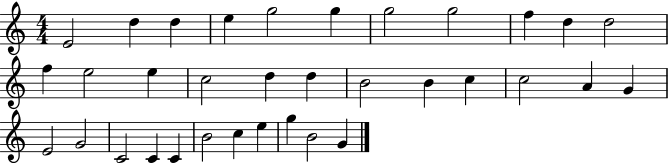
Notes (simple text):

E4/h D5/q D5/q E5/q G5/h G5/q G5/h G5/h F5/q D5/q D5/h F5/q E5/h E5/q C5/h D5/q D5/q B4/h B4/q C5/q C5/h A4/q G4/q E4/h G4/h C4/h C4/q C4/q B4/h C5/q E5/q G5/q B4/h G4/q